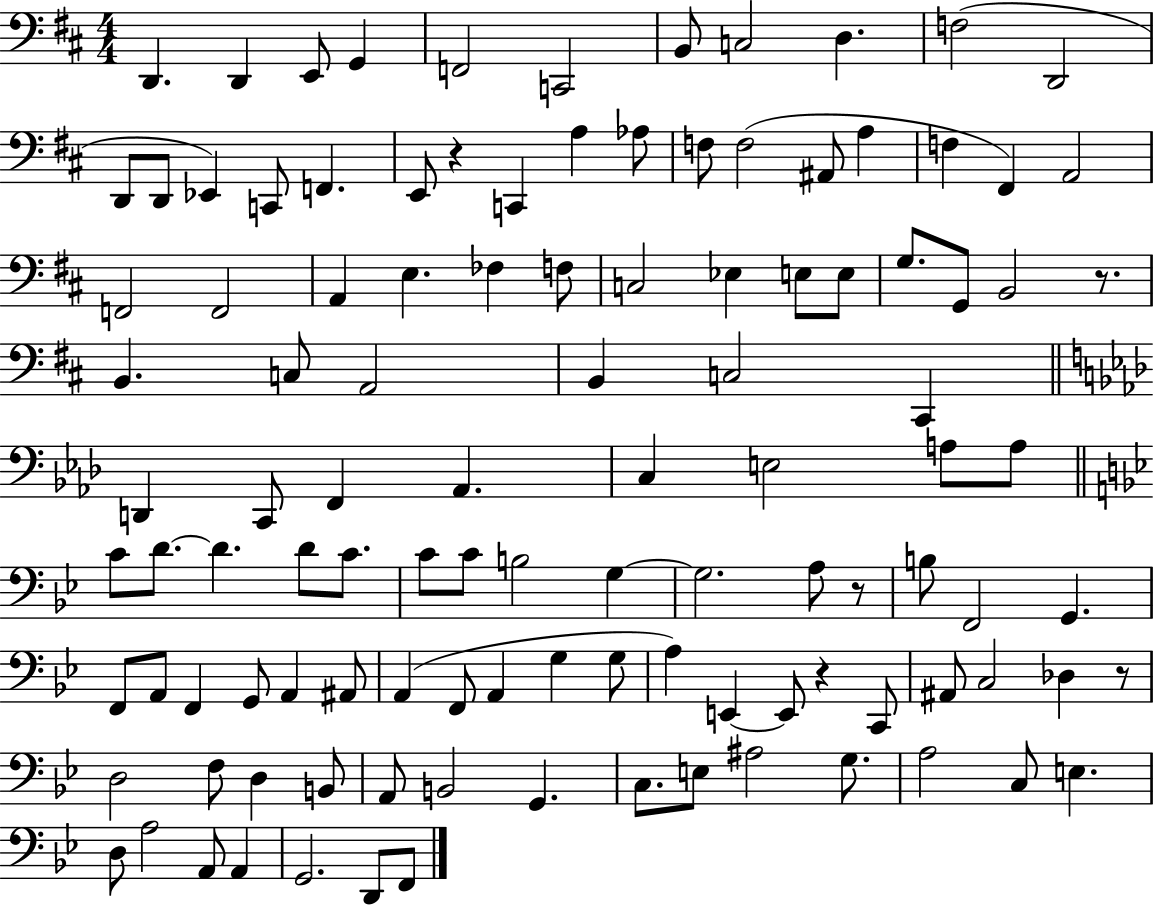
X:1
T:
M:4/4
L:1/8
K:D clef=bass
D,,3 D,,2 E,, G,,2 | =F,,4 =C,,4 | B,, =C,4 D,3 | (=F,4 D,,4 |
D,, D,, _E,,2) =C,, =F,,3 | E,, z2 =C,,2 A,2 _A, | =F, (=F,4 ^A,, =A,2 | =F,2 ^F,,2) A,,4 |
=F,,4 =F,,4 | A,,2 E,3 _F,2 =F, | =C,4 _E,2 =E, =E, | G,3/2 G,, B,,4 z3/2 |
B,,3 =C, A,,4 | B,,2 =C,4 ^C,,2 ||
K:Ab clef=bass
=D,,2 C,, F,,2 A,,3 | C,2 =E,4 =A, =A, ||
K:Bb clef=bass
C D3/2- D3 D C3/2 | C C =B,4 G,2- | G,6 A, z | =B, F,,4 G,,3 |
F,, A,, F,,2 G,, A,,2 ^A,, | (A,,2 F,, A,,2 G,2 G, | A,2) =E,,2- =E,, z2 C,, | ^A,, C,4 _D,2 z |
D,4 F, D,2 =B,, | A,, =B,,4 G,,3 | C,3/2 =E, ^A,4 G,3/2 | A,4 C, =E,3 |
D, A,4 A,, A,,2 | G,,6 D,, F,, |]